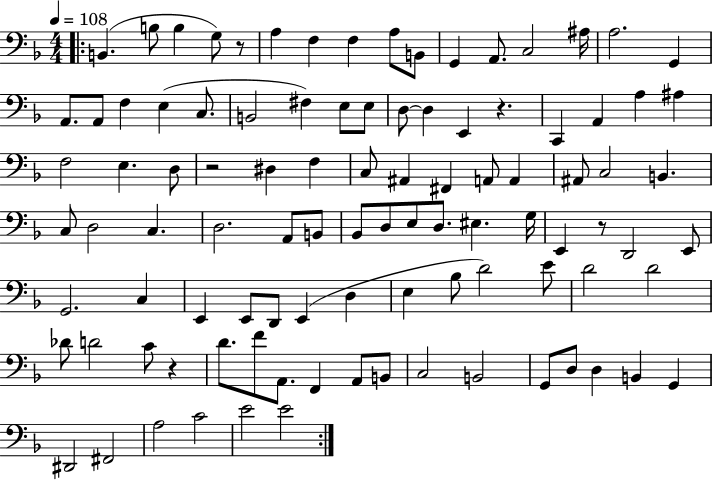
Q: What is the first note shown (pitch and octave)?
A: B2